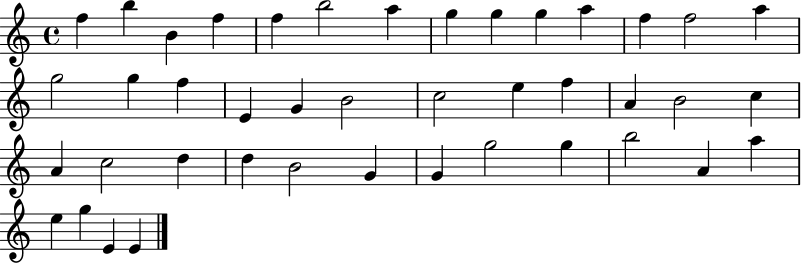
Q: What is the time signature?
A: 4/4